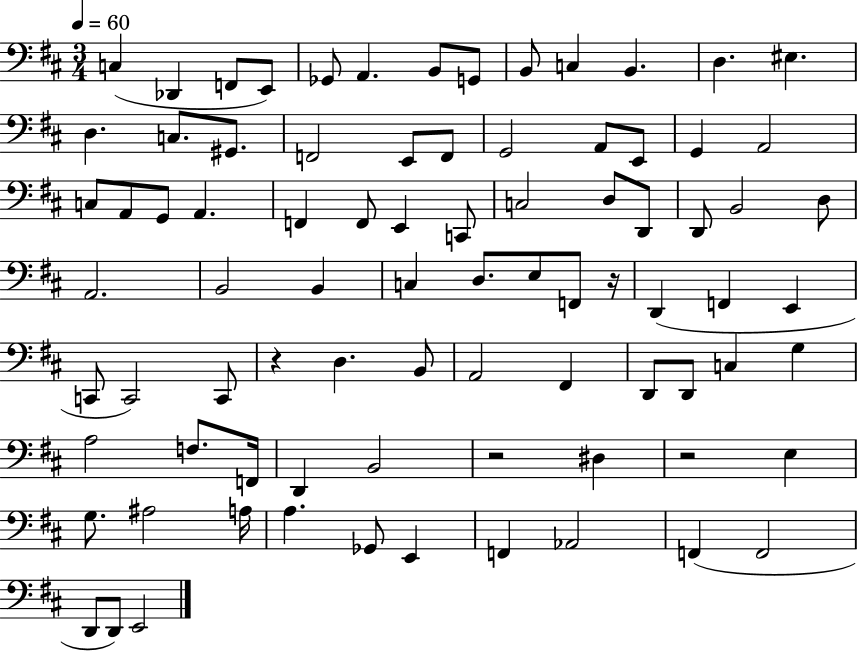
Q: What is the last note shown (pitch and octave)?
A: E2